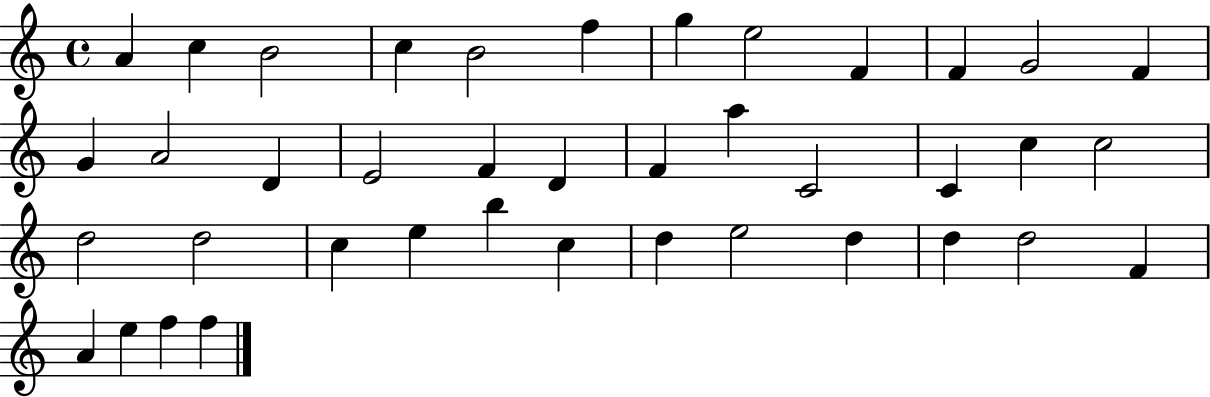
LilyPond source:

{
  \clef treble
  \time 4/4
  \defaultTimeSignature
  \key c \major
  a'4 c''4 b'2 | c''4 b'2 f''4 | g''4 e''2 f'4 | f'4 g'2 f'4 | \break g'4 a'2 d'4 | e'2 f'4 d'4 | f'4 a''4 c'2 | c'4 c''4 c''2 | \break d''2 d''2 | c''4 e''4 b''4 c''4 | d''4 e''2 d''4 | d''4 d''2 f'4 | \break a'4 e''4 f''4 f''4 | \bar "|."
}